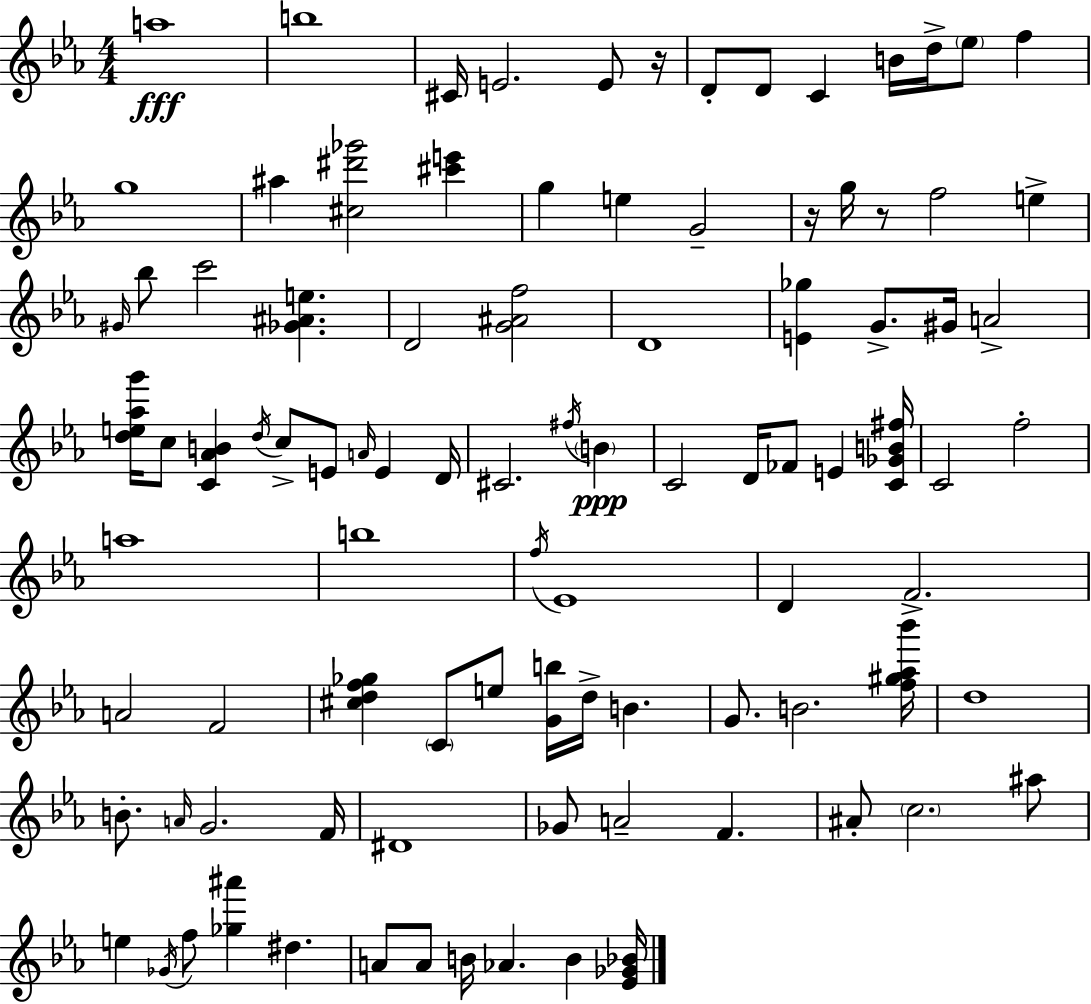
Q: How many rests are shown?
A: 3